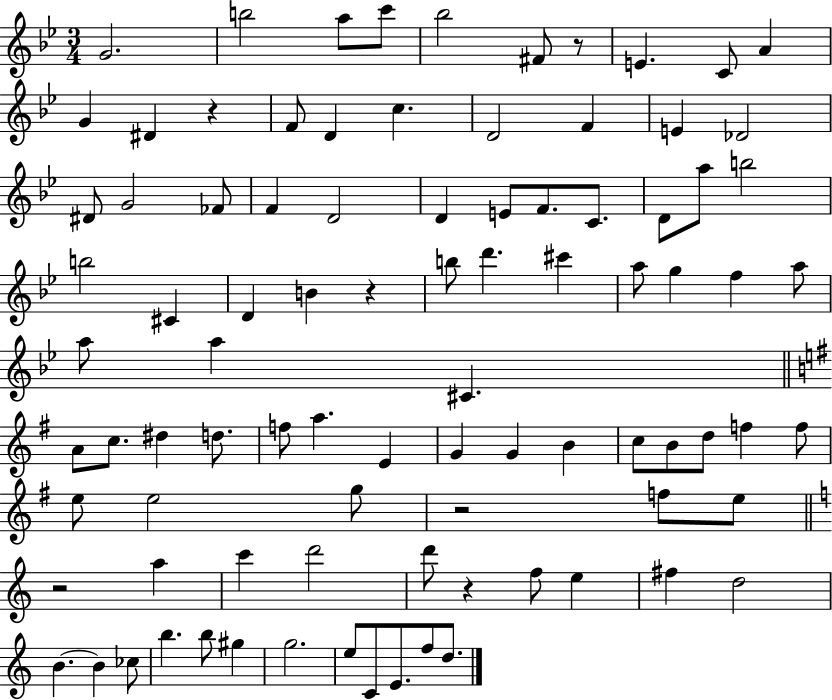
G4/h. B5/h A5/e C6/e Bb5/h F#4/e R/e E4/q. C4/e A4/q G4/q D#4/q R/q F4/e D4/q C5/q. D4/h F4/q E4/q Db4/h D#4/e G4/h Fb4/e F4/q D4/h D4/q E4/e F4/e. C4/e. D4/e A5/e B5/h B5/h C#4/q D4/q B4/q R/q B5/e D6/q. C#6/q A5/e G5/q F5/q A5/e A5/e A5/q C#4/q. A4/e C5/e. D#5/q D5/e. F5/e A5/q. E4/q G4/q G4/q B4/q C5/e B4/e D5/e F5/q F5/e E5/e E5/h G5/e R/h F5/e E5/e R/h A5/q C6/q D6/h D6/e R/q F5/e E5/q F#5/q D5/h B4/q. B4/q Cb5/e B5/q. B5/e G#5/q G5/h. E5/e C4/e E4/e. F5/e D5/e.